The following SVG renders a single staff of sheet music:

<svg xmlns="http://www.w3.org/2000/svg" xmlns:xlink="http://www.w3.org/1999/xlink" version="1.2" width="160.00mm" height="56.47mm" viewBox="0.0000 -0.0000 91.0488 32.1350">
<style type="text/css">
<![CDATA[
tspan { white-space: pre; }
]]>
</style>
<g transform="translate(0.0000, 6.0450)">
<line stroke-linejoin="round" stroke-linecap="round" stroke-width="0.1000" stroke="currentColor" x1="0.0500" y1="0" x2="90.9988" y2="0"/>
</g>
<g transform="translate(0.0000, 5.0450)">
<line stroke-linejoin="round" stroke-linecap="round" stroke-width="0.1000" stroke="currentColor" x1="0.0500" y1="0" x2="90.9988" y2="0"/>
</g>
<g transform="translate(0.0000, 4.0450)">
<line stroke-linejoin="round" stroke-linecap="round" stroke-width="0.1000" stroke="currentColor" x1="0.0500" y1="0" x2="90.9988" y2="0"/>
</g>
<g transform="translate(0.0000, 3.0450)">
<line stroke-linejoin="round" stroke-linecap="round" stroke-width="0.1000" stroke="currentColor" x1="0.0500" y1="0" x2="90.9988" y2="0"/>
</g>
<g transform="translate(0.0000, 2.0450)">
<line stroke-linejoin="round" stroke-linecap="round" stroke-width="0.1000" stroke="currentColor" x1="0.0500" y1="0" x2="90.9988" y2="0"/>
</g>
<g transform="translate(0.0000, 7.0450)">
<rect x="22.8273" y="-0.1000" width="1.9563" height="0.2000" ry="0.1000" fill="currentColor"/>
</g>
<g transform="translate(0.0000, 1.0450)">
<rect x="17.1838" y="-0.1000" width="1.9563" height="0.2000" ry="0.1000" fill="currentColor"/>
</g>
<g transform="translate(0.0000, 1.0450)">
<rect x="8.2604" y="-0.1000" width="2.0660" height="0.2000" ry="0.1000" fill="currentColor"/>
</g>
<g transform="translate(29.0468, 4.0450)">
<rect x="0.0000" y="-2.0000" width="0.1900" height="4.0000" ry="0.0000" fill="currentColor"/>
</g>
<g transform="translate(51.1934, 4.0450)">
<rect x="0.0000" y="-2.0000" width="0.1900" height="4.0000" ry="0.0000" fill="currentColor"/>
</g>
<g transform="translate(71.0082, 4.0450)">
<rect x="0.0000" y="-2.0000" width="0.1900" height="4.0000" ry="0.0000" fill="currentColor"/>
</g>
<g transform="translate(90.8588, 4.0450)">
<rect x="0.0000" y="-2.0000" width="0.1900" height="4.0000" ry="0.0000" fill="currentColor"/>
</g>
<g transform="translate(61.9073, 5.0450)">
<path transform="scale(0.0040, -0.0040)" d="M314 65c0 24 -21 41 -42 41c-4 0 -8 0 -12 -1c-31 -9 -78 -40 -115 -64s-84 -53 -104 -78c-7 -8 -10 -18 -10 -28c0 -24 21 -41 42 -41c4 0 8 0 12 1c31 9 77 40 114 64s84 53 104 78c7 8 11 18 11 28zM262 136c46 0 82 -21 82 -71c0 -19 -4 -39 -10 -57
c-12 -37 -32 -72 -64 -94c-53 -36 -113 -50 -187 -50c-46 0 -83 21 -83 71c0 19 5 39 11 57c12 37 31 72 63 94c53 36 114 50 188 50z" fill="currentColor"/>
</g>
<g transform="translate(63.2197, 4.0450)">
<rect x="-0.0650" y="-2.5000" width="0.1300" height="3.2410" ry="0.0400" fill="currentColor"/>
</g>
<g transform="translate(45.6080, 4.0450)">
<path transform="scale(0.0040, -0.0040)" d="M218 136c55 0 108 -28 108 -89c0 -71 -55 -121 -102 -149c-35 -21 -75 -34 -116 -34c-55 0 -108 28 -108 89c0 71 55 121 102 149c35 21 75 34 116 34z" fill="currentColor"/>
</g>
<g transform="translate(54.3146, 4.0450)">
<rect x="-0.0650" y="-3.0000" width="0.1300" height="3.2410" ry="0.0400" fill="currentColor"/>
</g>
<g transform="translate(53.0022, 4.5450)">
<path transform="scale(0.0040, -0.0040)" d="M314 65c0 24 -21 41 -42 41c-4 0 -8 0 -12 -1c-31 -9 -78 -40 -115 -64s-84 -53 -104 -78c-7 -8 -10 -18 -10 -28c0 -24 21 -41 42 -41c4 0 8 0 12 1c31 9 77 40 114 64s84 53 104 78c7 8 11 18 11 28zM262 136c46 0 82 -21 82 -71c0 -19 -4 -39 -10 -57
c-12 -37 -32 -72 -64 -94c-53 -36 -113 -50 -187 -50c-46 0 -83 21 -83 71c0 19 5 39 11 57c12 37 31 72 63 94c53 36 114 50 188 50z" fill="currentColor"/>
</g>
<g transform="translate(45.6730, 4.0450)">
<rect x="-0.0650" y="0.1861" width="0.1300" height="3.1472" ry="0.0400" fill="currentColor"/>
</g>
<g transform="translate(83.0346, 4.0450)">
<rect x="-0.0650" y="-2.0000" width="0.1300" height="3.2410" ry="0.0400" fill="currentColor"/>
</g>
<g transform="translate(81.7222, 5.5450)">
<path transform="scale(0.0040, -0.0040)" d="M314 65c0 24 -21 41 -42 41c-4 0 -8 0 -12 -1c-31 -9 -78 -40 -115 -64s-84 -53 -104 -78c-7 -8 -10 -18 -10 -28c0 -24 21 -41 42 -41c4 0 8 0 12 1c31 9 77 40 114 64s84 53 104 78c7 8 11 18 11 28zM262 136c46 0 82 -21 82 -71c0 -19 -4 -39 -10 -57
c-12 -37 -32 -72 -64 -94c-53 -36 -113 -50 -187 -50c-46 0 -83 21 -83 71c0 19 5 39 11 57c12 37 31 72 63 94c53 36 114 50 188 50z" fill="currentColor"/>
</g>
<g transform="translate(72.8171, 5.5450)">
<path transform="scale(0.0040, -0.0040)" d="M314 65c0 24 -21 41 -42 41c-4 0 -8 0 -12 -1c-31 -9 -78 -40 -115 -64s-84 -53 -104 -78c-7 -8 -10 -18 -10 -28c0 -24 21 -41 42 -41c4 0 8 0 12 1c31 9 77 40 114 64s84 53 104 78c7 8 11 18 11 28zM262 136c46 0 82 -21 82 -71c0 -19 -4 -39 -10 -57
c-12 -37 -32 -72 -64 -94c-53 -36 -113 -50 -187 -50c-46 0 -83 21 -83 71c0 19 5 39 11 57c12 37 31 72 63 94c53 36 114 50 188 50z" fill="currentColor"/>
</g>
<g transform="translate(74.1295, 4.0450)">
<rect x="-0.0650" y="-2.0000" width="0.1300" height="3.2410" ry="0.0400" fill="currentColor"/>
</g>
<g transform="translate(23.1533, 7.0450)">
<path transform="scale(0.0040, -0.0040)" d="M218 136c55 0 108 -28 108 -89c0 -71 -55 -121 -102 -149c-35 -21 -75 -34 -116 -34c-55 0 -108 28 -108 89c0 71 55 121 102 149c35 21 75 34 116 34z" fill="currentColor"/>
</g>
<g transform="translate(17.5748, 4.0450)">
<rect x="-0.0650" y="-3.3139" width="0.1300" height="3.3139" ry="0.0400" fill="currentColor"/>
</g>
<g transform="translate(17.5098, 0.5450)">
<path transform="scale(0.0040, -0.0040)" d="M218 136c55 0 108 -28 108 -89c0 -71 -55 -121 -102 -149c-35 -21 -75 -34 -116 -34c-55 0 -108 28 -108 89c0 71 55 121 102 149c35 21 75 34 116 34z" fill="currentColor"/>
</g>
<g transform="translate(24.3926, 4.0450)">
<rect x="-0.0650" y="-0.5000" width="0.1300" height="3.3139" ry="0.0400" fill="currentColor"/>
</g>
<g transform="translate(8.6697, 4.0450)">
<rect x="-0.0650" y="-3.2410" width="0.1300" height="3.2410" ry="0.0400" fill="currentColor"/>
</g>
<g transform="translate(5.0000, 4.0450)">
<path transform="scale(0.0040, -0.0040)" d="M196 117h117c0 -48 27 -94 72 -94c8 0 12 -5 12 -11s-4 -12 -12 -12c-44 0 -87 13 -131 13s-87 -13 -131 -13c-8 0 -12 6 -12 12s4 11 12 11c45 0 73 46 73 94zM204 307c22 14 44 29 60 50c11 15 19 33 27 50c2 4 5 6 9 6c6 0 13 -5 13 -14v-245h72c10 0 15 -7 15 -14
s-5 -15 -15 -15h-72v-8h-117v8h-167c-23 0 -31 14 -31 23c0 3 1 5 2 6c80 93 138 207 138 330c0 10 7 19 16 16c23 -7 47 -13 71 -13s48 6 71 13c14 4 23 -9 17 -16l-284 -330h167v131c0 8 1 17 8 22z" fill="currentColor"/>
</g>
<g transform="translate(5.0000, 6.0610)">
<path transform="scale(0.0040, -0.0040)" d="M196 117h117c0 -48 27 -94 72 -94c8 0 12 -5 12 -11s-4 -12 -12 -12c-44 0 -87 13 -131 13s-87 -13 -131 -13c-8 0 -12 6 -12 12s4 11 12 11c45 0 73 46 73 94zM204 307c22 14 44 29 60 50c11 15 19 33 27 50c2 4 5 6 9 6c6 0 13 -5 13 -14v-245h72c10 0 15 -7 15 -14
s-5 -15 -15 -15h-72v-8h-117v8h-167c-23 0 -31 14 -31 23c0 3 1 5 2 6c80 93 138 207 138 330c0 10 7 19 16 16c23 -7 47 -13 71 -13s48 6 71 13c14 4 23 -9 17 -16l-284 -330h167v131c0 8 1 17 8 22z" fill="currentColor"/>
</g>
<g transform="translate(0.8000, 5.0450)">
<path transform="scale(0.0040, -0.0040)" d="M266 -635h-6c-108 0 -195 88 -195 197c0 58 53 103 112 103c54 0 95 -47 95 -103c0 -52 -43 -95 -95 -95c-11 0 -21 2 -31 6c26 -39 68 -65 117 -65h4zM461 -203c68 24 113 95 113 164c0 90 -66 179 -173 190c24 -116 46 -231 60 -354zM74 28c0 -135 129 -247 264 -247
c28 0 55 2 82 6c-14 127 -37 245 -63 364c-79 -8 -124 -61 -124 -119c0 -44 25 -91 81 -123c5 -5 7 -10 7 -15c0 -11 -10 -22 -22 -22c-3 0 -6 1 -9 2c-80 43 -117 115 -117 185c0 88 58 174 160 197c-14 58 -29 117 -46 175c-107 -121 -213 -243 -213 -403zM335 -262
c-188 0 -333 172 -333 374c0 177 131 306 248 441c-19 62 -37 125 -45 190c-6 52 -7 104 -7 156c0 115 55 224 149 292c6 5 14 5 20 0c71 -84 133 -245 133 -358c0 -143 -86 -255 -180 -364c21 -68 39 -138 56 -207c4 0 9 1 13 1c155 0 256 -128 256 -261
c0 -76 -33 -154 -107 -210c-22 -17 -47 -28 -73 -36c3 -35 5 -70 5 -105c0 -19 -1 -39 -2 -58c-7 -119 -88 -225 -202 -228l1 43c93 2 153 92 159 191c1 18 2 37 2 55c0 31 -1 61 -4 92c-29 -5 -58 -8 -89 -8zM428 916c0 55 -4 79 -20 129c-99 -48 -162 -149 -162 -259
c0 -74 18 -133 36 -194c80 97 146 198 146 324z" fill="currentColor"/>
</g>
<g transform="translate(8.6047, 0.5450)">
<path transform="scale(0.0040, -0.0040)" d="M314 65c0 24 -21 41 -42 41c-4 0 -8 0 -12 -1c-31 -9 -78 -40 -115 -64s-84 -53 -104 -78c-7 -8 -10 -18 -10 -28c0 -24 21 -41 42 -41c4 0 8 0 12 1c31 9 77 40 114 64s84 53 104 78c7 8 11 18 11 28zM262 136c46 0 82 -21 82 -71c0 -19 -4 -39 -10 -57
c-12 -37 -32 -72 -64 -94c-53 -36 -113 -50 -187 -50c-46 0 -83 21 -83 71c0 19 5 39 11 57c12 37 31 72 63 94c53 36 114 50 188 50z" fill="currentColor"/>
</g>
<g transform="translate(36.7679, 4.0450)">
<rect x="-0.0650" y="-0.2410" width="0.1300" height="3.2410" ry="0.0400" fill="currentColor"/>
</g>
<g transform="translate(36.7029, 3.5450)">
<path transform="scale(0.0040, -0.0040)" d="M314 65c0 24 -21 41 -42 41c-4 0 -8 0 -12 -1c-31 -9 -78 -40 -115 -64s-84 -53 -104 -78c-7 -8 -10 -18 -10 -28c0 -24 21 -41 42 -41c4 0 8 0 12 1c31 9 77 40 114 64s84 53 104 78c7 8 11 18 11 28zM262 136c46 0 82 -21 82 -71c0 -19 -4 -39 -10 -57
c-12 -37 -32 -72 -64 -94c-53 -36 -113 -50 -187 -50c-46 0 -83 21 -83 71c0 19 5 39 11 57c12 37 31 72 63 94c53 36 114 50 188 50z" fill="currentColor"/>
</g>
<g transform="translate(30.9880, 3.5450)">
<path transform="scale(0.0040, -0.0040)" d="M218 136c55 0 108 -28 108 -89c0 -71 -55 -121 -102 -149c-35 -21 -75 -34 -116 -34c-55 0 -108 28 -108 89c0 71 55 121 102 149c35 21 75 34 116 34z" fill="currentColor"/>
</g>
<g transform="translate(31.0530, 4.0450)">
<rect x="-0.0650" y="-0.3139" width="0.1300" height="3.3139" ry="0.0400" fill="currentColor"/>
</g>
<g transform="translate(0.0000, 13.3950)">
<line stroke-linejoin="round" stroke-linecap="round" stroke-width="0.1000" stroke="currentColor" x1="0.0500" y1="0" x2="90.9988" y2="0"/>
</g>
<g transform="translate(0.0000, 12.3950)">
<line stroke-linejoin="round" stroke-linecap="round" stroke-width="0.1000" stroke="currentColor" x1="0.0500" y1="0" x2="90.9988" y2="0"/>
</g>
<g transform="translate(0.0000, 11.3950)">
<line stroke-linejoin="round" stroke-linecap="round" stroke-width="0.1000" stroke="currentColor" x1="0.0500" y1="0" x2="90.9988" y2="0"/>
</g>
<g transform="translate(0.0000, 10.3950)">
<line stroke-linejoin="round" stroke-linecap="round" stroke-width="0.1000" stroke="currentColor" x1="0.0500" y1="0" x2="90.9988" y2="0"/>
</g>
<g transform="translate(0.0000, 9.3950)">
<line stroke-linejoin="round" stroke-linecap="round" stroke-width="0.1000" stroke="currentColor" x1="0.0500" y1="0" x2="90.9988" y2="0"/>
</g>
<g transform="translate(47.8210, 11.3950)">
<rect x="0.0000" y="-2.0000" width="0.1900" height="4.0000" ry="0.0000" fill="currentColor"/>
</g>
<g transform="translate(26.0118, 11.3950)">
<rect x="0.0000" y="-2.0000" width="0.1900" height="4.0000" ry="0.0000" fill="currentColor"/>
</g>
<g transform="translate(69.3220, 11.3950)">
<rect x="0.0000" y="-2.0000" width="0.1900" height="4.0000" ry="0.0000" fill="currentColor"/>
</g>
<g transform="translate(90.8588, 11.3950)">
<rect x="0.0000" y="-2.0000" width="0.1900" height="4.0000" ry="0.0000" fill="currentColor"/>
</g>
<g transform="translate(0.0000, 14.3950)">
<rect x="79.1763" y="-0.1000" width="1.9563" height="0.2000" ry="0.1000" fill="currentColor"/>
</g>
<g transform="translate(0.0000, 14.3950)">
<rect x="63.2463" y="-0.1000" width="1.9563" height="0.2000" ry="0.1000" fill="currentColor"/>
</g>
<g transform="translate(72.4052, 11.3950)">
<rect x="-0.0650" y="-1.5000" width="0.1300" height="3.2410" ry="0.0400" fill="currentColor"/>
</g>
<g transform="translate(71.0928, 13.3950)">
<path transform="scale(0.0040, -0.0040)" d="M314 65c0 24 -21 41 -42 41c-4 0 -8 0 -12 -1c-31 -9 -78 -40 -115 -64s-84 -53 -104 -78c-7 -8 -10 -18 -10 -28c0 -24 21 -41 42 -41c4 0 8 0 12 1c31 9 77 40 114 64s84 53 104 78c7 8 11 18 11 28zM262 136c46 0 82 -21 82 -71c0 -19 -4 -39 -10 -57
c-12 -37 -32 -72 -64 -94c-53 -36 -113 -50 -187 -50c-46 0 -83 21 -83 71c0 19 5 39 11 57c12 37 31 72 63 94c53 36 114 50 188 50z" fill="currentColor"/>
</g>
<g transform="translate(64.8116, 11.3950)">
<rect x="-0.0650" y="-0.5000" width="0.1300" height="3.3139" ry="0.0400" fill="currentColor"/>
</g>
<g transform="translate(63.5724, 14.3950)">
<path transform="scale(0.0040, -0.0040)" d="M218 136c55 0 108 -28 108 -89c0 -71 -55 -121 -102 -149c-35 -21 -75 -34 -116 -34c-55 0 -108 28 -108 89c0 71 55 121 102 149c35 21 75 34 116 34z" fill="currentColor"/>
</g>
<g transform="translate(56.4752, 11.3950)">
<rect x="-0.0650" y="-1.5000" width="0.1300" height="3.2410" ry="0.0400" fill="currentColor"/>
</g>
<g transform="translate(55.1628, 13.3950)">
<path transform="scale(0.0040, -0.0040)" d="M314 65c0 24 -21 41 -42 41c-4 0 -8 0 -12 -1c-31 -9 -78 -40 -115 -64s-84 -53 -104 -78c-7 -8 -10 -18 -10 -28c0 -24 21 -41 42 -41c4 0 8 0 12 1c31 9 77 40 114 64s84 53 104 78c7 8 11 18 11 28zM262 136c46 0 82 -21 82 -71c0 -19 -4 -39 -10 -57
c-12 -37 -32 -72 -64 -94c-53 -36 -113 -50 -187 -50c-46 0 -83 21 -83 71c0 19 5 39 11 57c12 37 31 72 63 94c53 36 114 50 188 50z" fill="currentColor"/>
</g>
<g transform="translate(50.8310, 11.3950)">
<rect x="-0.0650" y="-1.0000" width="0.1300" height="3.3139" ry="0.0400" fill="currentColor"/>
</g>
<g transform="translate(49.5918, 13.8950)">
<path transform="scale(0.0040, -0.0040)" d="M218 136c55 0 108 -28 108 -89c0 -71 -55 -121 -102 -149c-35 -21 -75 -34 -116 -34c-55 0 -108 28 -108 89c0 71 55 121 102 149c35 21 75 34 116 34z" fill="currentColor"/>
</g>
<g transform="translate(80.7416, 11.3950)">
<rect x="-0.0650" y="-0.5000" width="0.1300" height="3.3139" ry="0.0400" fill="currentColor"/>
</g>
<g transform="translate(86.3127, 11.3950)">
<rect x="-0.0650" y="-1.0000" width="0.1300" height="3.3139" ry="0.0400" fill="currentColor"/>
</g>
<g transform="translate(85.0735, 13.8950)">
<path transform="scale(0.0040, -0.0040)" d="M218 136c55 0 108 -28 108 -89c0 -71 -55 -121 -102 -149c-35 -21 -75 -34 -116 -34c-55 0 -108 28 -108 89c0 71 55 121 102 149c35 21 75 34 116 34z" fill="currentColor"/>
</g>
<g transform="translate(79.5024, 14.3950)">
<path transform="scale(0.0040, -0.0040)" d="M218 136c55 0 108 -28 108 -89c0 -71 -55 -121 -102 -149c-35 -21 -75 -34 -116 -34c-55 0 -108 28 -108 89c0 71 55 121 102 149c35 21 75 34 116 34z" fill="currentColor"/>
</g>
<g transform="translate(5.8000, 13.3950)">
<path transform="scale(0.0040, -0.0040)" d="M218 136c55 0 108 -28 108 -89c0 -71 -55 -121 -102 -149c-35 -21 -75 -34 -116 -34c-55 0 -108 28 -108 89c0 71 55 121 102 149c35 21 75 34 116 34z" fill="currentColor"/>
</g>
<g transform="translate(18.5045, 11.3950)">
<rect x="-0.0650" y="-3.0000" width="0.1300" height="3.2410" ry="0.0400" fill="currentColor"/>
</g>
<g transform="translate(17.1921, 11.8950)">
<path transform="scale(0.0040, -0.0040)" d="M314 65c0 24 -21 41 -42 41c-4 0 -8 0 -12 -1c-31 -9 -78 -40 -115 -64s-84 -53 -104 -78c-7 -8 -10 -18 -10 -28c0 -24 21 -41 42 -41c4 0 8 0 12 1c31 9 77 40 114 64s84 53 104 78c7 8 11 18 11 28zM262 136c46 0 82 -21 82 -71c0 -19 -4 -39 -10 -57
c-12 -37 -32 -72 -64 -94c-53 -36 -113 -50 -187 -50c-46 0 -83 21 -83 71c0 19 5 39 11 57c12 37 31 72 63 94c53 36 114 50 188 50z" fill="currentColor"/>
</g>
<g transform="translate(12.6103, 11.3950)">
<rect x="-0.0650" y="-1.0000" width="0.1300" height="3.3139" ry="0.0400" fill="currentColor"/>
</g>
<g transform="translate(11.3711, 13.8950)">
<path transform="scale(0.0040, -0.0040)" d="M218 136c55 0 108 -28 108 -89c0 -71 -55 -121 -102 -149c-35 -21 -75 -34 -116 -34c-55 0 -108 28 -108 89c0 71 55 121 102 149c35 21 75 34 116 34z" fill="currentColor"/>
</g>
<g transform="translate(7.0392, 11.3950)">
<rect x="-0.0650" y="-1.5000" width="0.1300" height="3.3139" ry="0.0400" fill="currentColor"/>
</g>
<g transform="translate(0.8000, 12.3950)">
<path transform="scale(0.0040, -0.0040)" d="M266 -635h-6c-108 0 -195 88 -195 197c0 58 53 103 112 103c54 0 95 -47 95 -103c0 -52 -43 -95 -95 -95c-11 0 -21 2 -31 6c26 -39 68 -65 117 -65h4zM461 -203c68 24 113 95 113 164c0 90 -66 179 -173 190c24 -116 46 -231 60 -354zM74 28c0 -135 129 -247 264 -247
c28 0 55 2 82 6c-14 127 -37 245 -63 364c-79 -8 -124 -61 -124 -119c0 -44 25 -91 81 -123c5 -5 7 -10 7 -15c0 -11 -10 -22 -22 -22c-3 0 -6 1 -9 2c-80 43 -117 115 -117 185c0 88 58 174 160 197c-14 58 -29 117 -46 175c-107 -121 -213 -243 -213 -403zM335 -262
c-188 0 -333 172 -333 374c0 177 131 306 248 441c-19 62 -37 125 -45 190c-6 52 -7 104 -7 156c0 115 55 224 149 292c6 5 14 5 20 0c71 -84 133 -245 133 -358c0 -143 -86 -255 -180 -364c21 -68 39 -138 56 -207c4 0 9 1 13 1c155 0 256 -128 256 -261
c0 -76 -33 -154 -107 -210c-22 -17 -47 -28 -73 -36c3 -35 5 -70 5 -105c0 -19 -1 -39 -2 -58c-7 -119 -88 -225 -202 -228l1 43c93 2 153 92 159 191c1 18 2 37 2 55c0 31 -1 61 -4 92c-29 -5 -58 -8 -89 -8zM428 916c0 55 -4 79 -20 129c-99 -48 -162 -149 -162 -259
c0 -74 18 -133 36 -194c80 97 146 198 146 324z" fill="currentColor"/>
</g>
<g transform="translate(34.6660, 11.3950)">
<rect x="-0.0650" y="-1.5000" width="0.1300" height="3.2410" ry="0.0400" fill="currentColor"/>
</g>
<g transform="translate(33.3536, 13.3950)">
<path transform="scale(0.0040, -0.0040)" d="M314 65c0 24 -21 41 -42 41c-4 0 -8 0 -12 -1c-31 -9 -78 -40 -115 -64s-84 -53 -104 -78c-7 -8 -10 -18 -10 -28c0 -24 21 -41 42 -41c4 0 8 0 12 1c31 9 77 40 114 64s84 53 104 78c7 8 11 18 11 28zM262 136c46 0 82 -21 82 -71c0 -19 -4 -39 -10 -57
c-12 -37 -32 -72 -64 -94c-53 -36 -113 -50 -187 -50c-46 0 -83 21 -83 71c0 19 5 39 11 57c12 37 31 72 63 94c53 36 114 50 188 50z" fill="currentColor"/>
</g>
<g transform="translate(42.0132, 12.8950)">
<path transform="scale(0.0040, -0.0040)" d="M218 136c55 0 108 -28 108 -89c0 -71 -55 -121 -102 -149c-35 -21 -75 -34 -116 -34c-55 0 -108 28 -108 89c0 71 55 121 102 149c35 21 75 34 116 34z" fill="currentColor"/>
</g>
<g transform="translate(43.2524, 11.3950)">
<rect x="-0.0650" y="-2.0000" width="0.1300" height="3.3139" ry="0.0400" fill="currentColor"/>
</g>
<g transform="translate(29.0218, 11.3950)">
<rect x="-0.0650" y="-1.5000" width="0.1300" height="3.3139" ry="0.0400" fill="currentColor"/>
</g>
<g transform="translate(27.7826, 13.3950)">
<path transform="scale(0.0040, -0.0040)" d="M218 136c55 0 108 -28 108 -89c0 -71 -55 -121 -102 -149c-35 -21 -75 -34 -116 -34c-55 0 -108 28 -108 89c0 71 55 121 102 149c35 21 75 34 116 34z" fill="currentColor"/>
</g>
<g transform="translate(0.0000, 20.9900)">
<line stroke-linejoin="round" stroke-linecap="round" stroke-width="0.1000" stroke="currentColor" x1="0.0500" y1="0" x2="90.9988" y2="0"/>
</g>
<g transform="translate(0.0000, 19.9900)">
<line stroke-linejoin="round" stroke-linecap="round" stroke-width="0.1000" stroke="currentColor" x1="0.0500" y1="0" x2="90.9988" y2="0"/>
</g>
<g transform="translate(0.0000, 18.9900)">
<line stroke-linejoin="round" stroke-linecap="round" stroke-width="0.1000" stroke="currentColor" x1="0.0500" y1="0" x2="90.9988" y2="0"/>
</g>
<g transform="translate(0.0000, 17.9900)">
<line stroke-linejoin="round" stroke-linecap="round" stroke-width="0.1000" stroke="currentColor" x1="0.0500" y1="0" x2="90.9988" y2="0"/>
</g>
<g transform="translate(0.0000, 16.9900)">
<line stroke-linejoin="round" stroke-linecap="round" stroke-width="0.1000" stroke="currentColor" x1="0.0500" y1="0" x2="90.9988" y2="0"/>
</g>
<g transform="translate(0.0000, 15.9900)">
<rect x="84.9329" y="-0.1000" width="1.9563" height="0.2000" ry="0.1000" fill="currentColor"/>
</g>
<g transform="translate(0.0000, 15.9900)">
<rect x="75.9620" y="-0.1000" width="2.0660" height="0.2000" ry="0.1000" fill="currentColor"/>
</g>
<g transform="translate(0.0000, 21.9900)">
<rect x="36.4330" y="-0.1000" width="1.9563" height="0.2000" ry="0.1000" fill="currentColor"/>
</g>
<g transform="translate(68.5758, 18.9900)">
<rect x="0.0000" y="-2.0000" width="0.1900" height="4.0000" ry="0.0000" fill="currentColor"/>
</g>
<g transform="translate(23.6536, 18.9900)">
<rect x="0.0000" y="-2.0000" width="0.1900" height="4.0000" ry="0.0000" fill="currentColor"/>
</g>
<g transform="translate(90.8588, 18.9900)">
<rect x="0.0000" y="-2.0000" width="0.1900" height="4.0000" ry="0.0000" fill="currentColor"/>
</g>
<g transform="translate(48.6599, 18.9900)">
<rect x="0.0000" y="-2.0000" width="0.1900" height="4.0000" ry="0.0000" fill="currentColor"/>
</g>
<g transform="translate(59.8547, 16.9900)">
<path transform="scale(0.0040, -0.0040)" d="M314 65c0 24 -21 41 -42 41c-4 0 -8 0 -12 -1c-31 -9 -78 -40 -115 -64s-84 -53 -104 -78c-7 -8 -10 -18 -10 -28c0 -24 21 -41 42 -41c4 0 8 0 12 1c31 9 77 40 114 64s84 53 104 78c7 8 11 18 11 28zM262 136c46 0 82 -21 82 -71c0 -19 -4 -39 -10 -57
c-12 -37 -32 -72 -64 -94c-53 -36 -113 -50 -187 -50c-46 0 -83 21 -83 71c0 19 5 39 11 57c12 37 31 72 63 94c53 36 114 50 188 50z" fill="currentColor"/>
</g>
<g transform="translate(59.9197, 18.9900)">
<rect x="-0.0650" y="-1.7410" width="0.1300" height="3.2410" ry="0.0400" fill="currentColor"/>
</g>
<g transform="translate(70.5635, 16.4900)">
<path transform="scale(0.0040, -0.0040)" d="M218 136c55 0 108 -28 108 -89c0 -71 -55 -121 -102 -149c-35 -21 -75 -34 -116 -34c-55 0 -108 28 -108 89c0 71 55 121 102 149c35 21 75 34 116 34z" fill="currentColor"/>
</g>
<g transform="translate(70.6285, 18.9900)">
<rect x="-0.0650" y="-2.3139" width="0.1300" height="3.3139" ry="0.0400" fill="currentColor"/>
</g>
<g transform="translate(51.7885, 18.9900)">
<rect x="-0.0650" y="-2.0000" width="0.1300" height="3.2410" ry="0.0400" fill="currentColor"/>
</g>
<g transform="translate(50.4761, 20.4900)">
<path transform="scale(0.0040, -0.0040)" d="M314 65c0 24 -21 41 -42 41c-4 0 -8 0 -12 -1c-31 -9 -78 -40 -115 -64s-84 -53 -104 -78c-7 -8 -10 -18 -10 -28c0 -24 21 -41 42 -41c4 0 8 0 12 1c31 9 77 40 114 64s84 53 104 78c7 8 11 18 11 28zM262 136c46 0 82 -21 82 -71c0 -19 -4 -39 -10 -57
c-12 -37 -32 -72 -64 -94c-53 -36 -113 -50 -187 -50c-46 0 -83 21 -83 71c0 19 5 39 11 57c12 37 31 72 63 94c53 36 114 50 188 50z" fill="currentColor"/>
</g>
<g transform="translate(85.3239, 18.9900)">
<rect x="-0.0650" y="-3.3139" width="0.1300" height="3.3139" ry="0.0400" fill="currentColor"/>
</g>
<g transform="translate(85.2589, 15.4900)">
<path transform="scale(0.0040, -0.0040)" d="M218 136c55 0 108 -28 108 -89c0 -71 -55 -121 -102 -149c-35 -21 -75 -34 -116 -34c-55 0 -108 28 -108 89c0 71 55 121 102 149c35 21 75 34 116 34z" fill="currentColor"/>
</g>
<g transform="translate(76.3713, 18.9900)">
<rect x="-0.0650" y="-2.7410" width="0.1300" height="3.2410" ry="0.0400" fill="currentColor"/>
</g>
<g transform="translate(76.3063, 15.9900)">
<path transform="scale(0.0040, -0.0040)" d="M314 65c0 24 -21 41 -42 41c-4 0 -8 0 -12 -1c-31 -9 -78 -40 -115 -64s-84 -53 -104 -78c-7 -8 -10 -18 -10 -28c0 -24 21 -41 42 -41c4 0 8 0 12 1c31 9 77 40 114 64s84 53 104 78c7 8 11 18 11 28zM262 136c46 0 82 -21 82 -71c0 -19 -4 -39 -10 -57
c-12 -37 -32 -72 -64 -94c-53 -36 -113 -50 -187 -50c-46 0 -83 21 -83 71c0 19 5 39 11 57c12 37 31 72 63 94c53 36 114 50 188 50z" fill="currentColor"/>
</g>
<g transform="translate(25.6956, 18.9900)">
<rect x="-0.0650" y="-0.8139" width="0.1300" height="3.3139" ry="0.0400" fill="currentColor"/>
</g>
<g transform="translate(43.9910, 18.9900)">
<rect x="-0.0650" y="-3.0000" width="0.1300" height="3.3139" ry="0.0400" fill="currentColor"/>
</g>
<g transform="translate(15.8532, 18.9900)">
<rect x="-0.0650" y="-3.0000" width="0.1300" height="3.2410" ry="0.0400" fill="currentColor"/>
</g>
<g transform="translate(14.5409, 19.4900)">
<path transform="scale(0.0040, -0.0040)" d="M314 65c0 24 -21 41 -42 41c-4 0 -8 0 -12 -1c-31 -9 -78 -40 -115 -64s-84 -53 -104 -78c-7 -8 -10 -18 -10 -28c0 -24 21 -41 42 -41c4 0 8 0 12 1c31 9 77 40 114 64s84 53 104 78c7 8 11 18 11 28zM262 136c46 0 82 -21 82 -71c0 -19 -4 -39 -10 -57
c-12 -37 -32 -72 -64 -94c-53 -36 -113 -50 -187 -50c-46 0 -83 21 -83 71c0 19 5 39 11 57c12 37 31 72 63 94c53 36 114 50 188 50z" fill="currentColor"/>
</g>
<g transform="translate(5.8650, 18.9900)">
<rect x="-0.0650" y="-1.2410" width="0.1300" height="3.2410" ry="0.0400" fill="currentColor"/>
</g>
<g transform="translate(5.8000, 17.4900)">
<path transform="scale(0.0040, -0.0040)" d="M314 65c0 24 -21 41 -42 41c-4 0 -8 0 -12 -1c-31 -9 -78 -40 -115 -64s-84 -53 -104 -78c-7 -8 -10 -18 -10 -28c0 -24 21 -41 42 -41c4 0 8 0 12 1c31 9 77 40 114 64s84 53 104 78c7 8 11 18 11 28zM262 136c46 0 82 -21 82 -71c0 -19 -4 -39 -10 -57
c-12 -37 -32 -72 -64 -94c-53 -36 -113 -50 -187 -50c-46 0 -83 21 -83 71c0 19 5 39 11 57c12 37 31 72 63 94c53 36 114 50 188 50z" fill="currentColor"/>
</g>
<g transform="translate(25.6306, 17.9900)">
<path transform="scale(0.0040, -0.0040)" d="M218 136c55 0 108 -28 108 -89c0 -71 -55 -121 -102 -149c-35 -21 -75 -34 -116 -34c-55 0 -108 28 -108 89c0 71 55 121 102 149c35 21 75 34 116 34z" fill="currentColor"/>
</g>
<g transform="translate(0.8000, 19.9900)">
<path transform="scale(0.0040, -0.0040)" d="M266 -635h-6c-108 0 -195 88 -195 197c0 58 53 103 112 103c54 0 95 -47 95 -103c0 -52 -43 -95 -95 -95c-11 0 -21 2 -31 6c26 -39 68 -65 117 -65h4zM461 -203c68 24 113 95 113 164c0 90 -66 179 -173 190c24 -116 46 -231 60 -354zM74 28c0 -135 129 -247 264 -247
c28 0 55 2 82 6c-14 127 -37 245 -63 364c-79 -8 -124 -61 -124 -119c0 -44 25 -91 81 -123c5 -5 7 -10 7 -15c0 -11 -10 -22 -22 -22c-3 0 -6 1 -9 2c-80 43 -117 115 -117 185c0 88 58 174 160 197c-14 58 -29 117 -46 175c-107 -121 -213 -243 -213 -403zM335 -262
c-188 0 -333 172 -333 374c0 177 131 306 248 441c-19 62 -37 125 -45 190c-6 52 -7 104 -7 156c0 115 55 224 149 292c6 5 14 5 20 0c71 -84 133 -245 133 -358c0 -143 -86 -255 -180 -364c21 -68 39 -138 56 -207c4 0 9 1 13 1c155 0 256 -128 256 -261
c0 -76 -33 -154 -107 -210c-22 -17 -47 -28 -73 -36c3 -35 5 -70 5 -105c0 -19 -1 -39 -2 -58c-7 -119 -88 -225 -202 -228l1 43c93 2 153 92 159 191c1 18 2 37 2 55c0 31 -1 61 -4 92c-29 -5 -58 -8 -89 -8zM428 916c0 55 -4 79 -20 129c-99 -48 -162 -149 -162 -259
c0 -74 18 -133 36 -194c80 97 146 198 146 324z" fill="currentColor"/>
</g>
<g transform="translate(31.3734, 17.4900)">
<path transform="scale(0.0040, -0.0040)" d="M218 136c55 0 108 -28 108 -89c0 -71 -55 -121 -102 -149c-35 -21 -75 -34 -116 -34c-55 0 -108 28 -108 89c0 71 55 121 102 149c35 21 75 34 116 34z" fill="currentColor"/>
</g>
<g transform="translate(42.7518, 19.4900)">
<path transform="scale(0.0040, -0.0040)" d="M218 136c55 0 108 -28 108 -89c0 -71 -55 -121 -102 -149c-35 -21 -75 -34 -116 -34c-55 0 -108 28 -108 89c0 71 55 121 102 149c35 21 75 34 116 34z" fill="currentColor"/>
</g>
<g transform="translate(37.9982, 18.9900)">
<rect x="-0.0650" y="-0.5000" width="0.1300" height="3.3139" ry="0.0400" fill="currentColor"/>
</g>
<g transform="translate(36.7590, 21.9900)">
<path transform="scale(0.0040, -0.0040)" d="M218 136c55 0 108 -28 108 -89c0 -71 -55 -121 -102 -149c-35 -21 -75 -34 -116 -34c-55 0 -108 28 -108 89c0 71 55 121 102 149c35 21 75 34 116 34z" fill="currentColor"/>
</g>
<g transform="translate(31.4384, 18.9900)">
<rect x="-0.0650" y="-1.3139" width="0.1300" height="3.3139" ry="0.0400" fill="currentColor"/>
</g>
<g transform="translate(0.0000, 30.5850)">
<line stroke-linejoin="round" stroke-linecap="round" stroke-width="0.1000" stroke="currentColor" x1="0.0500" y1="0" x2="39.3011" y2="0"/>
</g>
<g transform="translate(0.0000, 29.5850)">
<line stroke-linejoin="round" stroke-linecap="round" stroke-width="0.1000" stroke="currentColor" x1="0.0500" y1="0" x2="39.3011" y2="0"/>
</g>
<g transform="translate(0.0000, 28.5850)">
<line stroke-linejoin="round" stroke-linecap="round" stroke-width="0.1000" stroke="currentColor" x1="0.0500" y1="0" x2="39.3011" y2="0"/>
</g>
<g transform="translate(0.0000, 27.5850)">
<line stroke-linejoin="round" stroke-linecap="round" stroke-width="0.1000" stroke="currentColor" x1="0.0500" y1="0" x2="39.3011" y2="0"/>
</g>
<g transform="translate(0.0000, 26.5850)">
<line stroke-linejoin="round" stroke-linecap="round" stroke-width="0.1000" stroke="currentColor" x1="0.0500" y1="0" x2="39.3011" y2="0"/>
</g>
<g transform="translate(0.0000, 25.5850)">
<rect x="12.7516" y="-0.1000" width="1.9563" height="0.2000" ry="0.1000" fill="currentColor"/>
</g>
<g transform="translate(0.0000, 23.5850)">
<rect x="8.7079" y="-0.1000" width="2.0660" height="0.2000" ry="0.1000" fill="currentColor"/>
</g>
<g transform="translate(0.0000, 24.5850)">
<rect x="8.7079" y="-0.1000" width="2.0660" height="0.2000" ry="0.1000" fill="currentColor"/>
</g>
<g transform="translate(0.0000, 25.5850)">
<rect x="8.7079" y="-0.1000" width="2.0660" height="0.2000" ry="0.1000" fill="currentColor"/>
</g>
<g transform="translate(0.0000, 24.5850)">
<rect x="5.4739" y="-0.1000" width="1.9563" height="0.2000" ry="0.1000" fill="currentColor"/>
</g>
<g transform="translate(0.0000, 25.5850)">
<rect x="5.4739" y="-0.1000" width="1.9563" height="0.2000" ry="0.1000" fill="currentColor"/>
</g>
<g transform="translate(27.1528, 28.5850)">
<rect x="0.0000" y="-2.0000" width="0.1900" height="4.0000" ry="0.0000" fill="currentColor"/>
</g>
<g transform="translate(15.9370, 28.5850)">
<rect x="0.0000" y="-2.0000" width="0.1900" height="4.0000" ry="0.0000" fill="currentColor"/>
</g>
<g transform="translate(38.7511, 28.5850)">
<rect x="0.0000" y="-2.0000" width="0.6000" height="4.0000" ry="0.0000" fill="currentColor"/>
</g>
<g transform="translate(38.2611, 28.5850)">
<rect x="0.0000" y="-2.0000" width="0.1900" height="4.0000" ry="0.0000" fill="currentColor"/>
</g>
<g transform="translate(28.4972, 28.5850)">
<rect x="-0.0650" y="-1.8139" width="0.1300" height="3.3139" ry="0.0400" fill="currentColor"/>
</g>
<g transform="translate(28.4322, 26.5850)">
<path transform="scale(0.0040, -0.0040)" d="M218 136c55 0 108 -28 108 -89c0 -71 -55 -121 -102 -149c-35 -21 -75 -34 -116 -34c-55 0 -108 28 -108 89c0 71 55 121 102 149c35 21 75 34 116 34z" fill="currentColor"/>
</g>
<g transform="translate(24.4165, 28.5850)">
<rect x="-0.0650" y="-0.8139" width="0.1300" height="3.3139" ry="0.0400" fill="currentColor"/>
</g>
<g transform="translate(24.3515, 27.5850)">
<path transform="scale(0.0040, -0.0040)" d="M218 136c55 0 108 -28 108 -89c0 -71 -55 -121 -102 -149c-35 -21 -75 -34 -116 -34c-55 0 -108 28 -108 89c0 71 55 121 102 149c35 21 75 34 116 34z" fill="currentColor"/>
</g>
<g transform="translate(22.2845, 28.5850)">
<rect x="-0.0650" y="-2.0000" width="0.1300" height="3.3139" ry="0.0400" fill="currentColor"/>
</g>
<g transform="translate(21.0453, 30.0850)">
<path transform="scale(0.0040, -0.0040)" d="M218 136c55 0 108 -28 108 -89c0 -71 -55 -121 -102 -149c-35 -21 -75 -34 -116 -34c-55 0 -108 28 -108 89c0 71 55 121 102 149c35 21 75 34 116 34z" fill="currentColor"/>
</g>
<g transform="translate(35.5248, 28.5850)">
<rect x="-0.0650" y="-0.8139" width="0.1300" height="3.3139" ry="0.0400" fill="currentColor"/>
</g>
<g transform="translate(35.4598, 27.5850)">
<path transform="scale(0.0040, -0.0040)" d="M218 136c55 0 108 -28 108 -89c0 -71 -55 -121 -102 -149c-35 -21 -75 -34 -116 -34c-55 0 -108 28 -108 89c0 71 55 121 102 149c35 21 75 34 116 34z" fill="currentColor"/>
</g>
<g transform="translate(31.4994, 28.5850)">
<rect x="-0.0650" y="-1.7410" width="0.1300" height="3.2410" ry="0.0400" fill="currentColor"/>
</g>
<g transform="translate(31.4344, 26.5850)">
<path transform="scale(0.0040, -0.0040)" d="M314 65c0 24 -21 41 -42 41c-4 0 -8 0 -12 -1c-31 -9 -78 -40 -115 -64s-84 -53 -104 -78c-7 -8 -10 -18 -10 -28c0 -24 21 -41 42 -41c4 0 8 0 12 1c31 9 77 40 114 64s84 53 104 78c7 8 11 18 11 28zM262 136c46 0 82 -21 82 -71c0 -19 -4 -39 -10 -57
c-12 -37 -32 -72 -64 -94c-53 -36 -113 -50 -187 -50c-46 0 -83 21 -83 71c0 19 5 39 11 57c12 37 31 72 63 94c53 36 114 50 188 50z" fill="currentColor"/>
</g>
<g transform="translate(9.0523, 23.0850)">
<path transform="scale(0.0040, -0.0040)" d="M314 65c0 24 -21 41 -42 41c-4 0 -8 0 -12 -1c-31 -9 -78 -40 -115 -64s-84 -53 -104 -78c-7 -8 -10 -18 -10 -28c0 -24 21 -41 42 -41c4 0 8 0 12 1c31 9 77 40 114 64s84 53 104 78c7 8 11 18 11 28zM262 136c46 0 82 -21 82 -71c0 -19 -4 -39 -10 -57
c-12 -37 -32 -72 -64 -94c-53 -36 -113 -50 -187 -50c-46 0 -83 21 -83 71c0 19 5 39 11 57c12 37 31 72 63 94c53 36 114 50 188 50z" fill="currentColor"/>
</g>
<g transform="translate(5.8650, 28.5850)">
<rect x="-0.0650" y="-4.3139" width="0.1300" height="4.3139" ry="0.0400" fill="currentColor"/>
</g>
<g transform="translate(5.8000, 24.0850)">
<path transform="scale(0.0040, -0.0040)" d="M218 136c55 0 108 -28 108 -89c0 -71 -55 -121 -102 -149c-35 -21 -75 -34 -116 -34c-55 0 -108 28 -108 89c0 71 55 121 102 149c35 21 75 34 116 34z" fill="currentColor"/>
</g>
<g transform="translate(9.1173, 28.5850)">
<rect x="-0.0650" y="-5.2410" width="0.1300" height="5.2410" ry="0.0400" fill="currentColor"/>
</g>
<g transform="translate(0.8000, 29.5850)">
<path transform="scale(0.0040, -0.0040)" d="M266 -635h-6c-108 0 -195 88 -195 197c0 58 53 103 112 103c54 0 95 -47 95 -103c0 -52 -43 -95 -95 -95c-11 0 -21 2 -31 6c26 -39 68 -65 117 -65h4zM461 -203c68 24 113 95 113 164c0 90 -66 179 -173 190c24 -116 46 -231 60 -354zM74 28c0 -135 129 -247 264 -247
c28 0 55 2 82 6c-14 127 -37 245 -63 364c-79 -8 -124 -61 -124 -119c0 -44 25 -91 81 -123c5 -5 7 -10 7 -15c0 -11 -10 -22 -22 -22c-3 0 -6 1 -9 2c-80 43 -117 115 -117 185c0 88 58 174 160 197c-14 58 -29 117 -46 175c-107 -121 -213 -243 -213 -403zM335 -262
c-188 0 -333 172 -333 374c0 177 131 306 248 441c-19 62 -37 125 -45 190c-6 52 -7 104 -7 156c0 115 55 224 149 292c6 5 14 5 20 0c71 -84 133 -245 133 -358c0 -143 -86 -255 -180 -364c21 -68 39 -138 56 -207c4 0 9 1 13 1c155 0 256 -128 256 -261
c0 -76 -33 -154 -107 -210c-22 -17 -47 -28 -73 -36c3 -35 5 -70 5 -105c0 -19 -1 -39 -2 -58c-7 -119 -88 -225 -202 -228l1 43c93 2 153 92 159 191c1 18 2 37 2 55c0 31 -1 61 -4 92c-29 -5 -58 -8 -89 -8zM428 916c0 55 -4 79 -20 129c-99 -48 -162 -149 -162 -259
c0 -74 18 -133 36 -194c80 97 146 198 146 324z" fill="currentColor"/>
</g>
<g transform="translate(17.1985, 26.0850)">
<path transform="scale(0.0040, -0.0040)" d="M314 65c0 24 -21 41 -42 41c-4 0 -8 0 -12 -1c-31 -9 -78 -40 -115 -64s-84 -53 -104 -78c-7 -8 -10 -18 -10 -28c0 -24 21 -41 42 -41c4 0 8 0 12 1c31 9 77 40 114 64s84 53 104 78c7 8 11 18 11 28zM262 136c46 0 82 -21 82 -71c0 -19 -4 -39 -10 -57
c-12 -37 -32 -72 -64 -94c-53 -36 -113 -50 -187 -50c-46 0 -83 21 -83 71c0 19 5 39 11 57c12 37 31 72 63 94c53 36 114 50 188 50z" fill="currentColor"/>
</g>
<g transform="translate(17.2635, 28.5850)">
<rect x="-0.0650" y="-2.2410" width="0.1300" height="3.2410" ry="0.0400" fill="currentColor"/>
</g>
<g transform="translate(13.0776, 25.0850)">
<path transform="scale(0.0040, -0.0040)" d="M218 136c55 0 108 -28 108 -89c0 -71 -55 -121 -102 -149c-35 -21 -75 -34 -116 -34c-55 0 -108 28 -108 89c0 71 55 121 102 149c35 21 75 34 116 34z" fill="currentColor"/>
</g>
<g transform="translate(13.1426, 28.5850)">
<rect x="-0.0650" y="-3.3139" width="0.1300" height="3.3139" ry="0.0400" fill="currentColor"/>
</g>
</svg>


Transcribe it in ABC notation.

X:1
T:
M:4/4
L:1/8
K:C
b4 b2 C2 | c2 c4 B2 | A4 G4 | F4 F4 |
E2 D2 A4 | E2 E4 F2 | D2 E4 C2 | E4 C2 D2 |
e4 A4 | d2 e2 C2 A2 | F4 f4 | g2 a4 b2 |
d'2 f'4 b2 | g4 F2 d2 | f2 f4 d2 |]